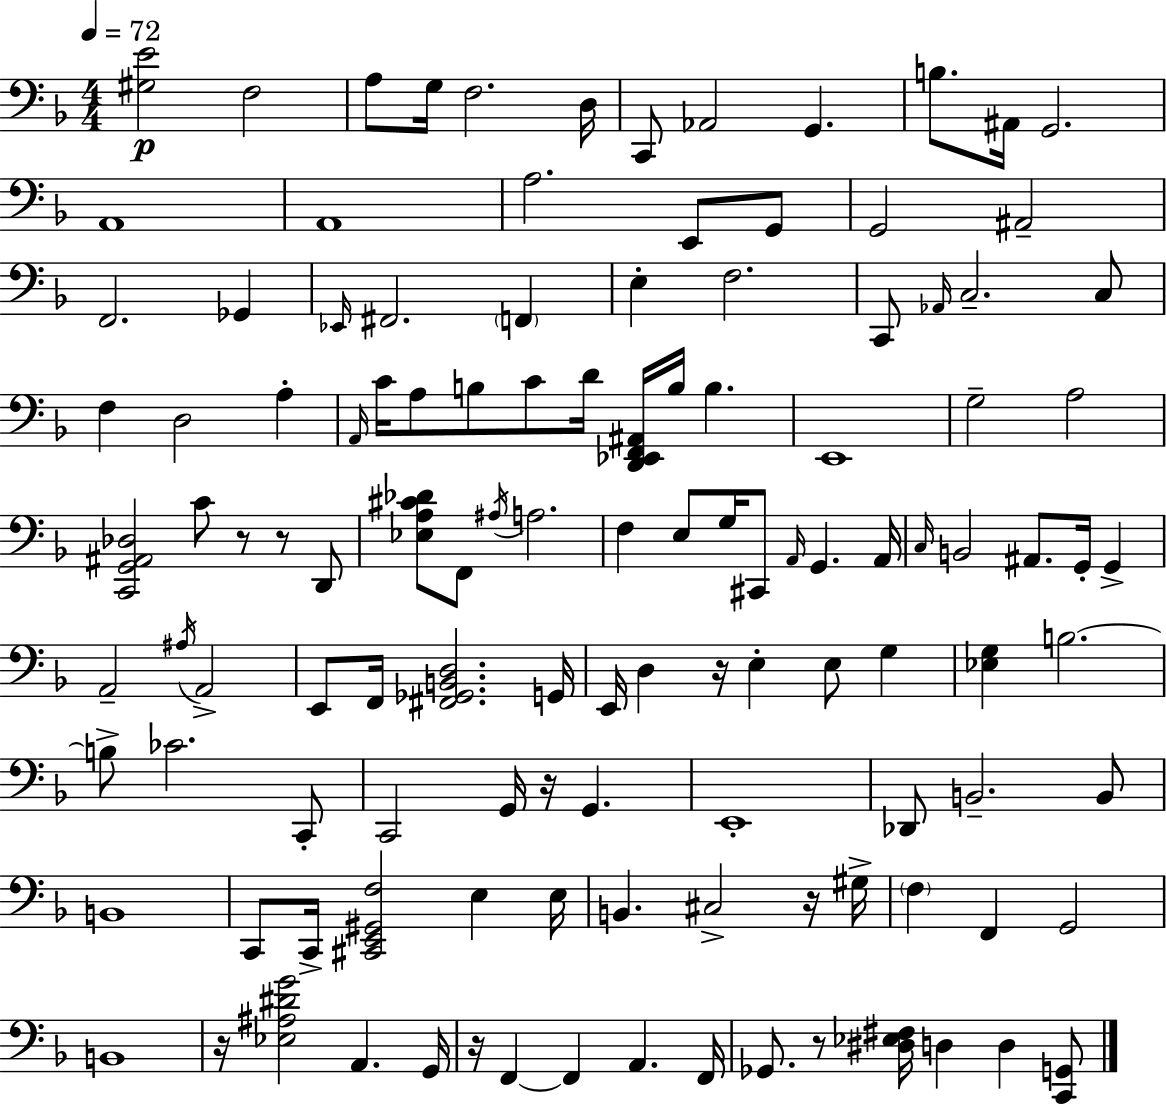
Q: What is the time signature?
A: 4/4